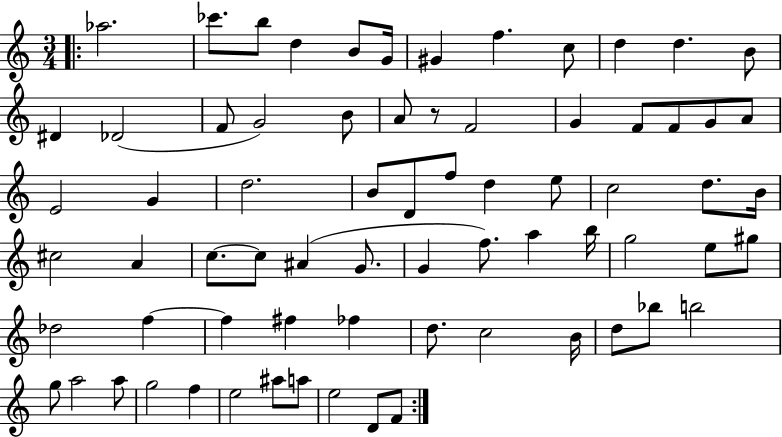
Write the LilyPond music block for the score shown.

{
  \clef treble
  \numericTimeSignature
  \time 3/4
  \key c \major
  \repeat volta 2 { \bar ".|:" aes''2. | ces'''8. b''8 d''4 b'8 g'16 | gis'4 f''4. c''8 | d''4 d''4. b'8 | \break dis'4 des'2( | f'8 g'2) b'8 | a'8 r8 f'2 | g'4 f'8 f'8 g'8 a'8 | \break e'2 g'4 | d''2. | b'8 d'8 f''8 d''4 e''8 | c''2 d''8. b'16 | \break cis''2 a'4 | c''8.~ c''8 ais'4( g'8. | g'4 f''8.) a''4 b''16 | g''2 e''8 gis''8 | \break des''2 f''4~ | f''4 fis''4 fes''4 | d''8. c''2 b'16 | d''8 bes''8 b''2 | \break g''8 a''2 a''8 | g''2 f''4 | e''2 ais''8 a''8 | e''2 d'8 f'8 | \break }
}